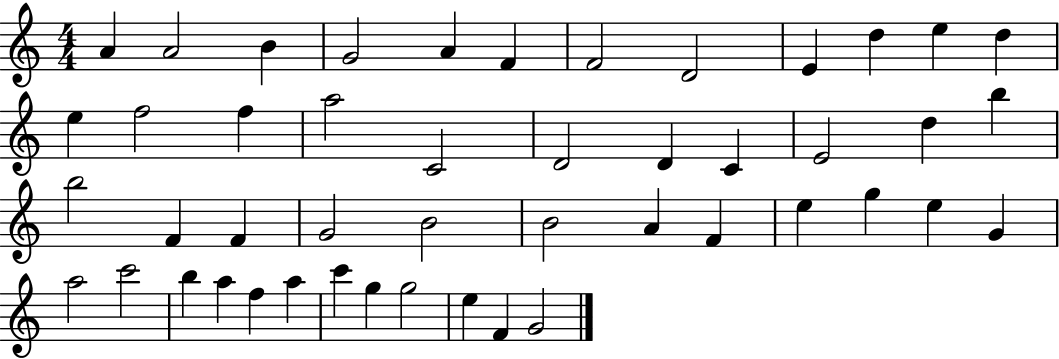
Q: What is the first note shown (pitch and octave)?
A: A4